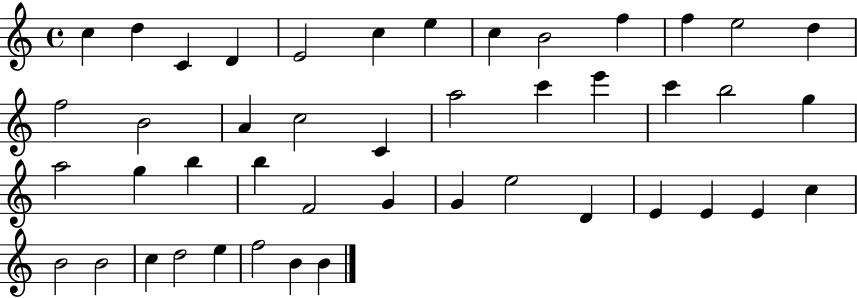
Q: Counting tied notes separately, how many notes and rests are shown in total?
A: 45